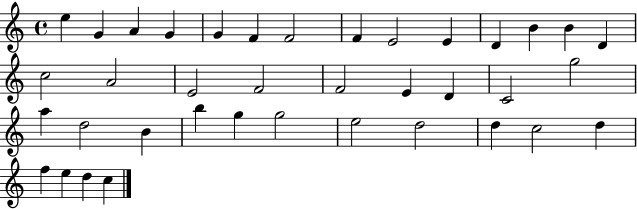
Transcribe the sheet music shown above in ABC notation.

X:1
T:
M:C
L:1/8
K:C
e2 G2 A2 G2 | G2 F2 F4 | F2 E4 E2 | D2 B2 B2 D2 |
c4 A4 | E4 F4 | F4 E2 D2 | C4 g4 |
a2 d4 B2 | b2 g2 g4 | e4 d4 | d2 c4 d2 |
f2 e2 d2 c2 |]